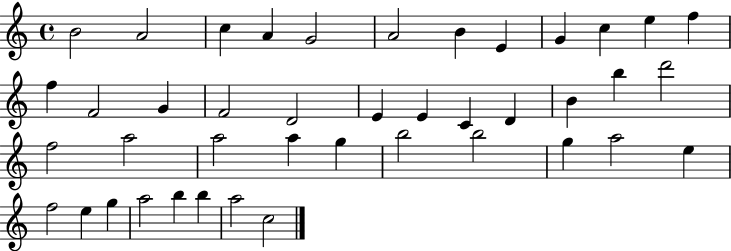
{
  \clef treble
  \time 4/4
  \defaultTimeSignature
  \key c \major
  b'2 a'2 | c''4 a'4 g'2 | a'2 b'4 e'4 | g'4 c''4 e''4 f''4 | \break f''4 f'2 g'4 | f'2 d'2 | e'4 e'4 c'4 d'4 | b'4 b''4 d'''2 | \break f''2 a''2 | a''2 a''4 g''4 | b''2 b''2 | g''4 a''2 e''4 | \break f''2 e''4 g''4 | a''2 b''4 b''4 | a''2 c''2 | \bar "|."
}